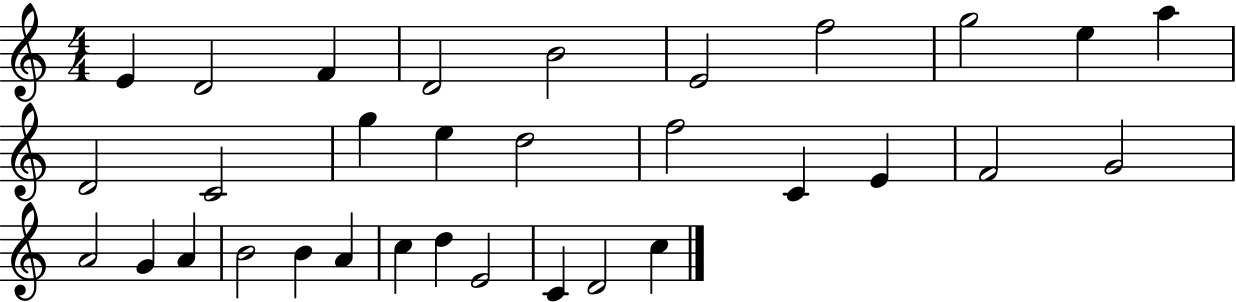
E4/q D4/h F4/q D4/h B4/h E4/h F5/h G5/h E5/q A5/q D4/h C4/h G5/q E5/q D5/h F5/h C4/q E4/q F4/h G4/h A4/h G4/q A4/q B4/h B4/q A4/q C5/q D5/q E4/h C4/q D4/h C5/q